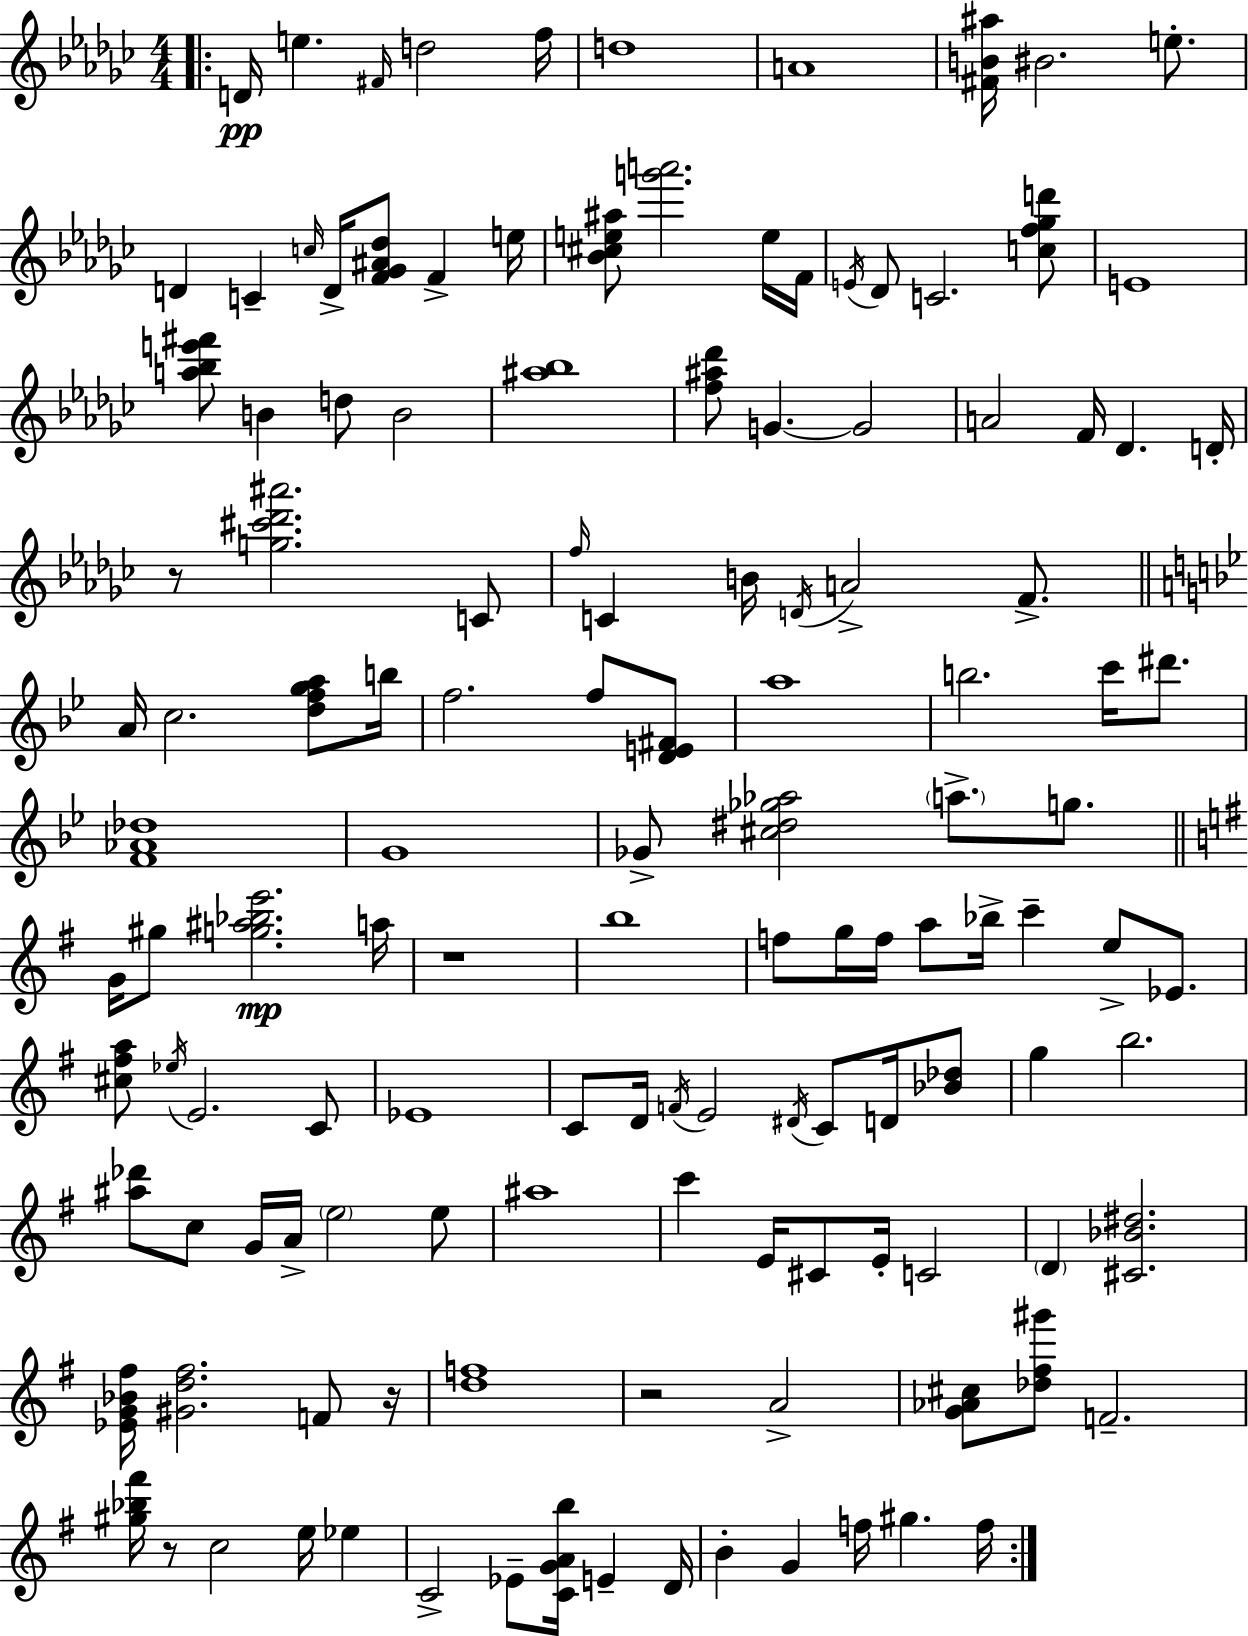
D4/s E5/q. {F#4/s} D5/h F5/s D5/w A4/w [F#4,B4,A#5]/s B#4/h. E5/e. D4/q C4/q {C5/s} D4/s [F4,Gb4,A#4,Db5]/e F4/q E5/s [Bb4,C#5,E5,A#5]/e [G6,A6]/h. E5/s F4/s {E4/s} Db4/e C4/h. [C5,F5,Gb5,D6]/e E4/w [A5,Bb5,E6,F#6]/e B4/q D5/e B4/h [A#5,Bb5]/w [F5,A#5,Db6]/e G4/q. G4/h A4/h F4/s Db4/q. D4/s R/e [G5,C#6,Db6,A#6]/h. C4/e {F5/s} C4/q B4/s {D4/s} A4/h F4/e. A4/s C5/h. [D5,F5,G5,A5]/e B5/s F5/h. F5/e [D4,E4,F#4]/e A5/w B5/h. C6/s D#6/e. [F4,Ab4,Db5]/w G4/w Gb4/e [C#5,D#5,Gb5,Ab5]/h A5/e. G5/e. G4/s G#5/e [G5,A#5,Bb5,E6]/h. A5/s R/w B5/w F5/e G5/s F5/s A5/e Bb5/s C6/q E5/e Eb4/e. [C#5,F#5,A5]/e {Eb5/s} E4/h. C4/e Eb4/w C4/e D4/s {F4/s} E4/h {D#4/s} C4/e D4/s [Bb4,Db5]/e G5/q B5/h. [A#5,Db6]/e C5/e G4/s A4/s E5/h E5/e A#5/w C6/q E4/s C#4/e E4/s C4/h D4/q [C#4,Bb4,D#5]/h. [Eb4,G4,Bb4,F#5]/s [G#4,D5,F#5]/h. F4/e R/s [D5,F5]/w R/h A4/h [G4,Ab4,C#5]/e [Db5,F#5,G#6]/e F4/h. [G#5,Bb5,F#6]/s R/e C5/h E5/s Eb5/q C4/h Eb4/e [C4,G4,A4,B5]/s E4/q D4/s B4/q G4/q F5/s G#5/q. F5/s